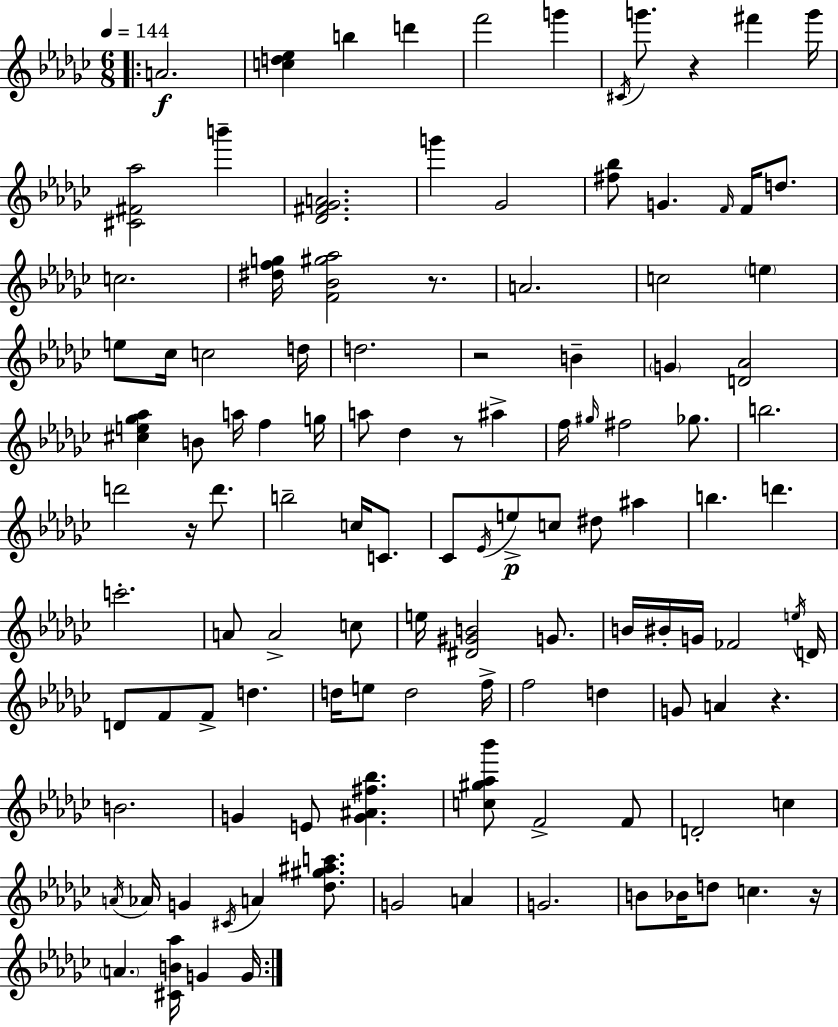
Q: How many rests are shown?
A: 7